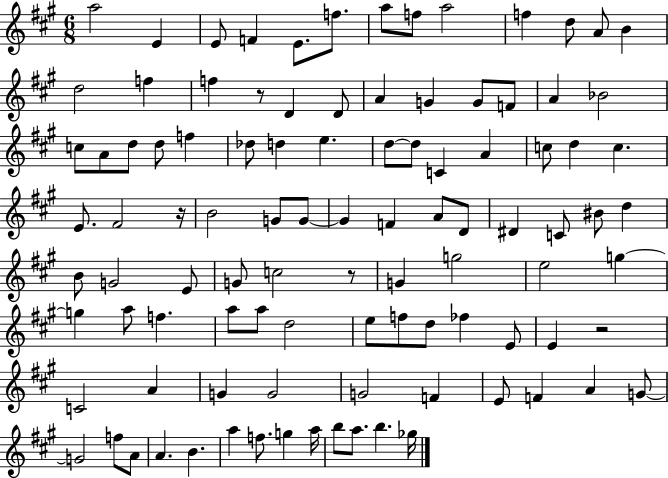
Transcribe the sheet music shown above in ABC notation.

X:1
T:
M:6/8
L:1/8
K:A
a4 E2 | E =F2 E3/2 =f3/2 | a =f a4 | =f2 d A B2 |
d4 =f2 | =f2 z D2 D | A2 =G2 =G =F | A2 _B4 |
=c A d d =f2 | _d =d2 e3 | d- d =C2 A2 | =c d2 =c3 |
E3/2 F4 z/2 | B4 =G =G- | =G2 =F2 A D | ^D2 =C ^B =d2 |
B =G4 E | =G =c4 z | =G2 =g4 | e4 =g2- |
=g2 a =f3 | a a d4 | e =f d _f2 E | E2 z4 |
=C4 A2 | =G2 =G4 | =G4 =F2 | E =F2 A2 =G- |
=G4 =f A | A3 B3 | a2 =f3/2 =g2 a/2 | b a3/2 b3 _g/2 |]